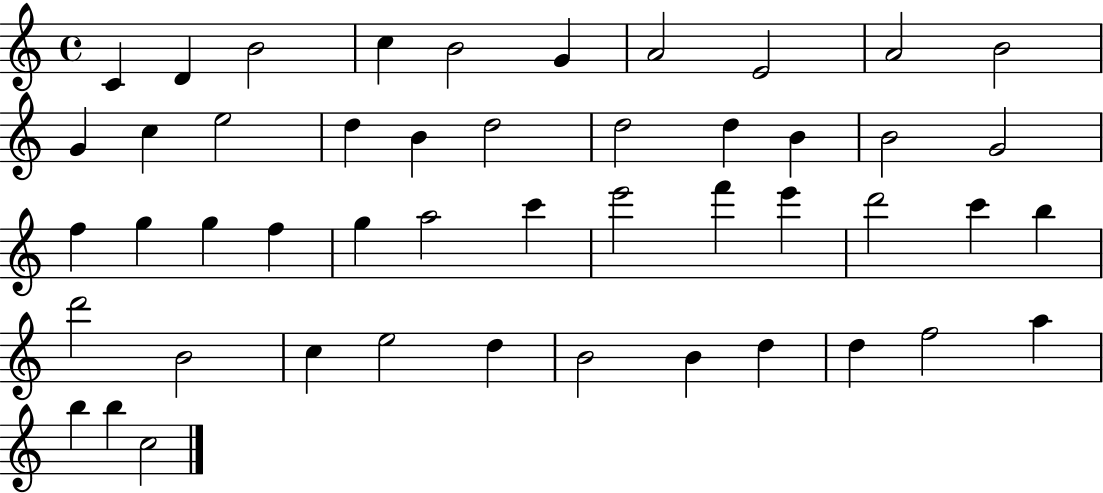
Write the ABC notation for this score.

X:1
T:
M:C
L:1/8
K:C
C2 D2 B4 | c2 B4 G2 | A4 E4 | A4 B4 |
G2 c2 e4 | d2 B2 d4 | d4 d2 B2 | B4 G4 |
f2 g2 g2 f2 | g2 a4 c'2 | e'4 f'2 e'2 | d'4 c'2 b2 |
d'4 B4 | c2 e4 d2 | B4 B2 d2 | d2 f4 a2 |
b2 b2 c4 |]